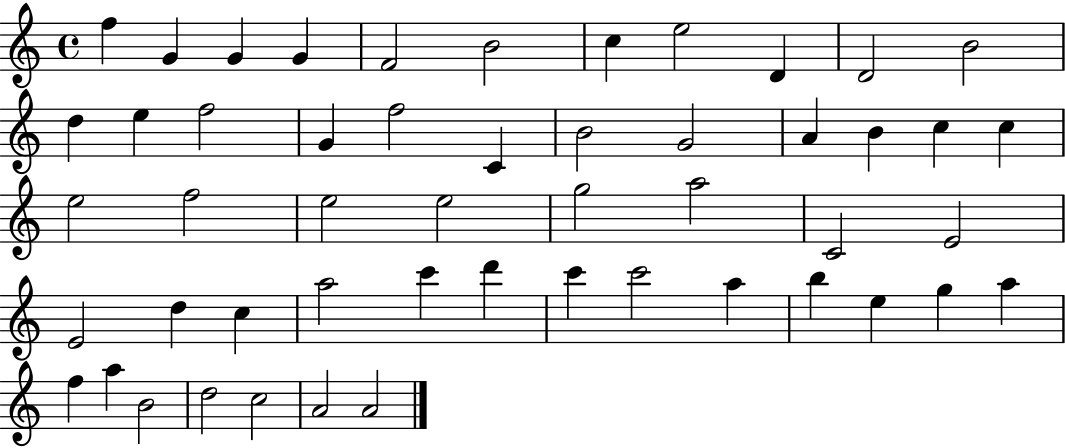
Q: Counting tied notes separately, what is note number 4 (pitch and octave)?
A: G4